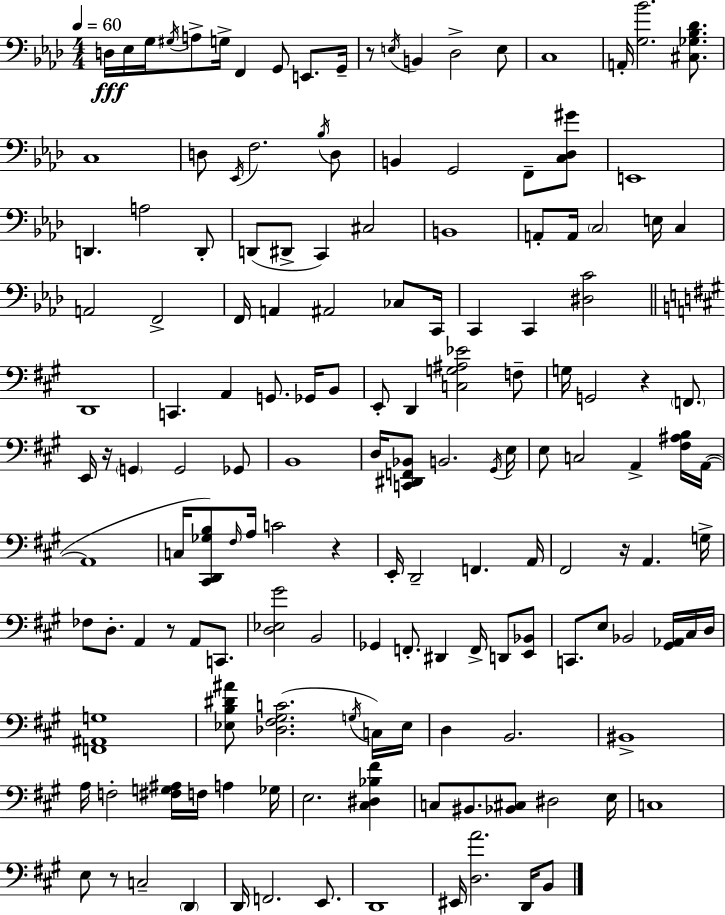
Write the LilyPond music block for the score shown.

{
  \clef bass
  \numericTimeSignature
  \time 4/4
  \key f \minor
  \tempo 4 = 60
  d16\fff ees16 g16 \acciaccatura { gis16 } a8-> g16-> f,4 g,8 e,8. g,16-- | r8 \acciaccatura { e16 } b,4 des2-> e8 | c1 | a,16-. <g bes'>2. <cis ges bes des'>8. | \break c1 | d8 \acciaccatura { ees,16 } f2. \acciaccatura { bes16 } d8 | b,4 g,2 f,8-- <c des gis'>8 | e,1 | \break d,4. a2 d,8-. | d,8( dis,8-> c,4) cis2 | b,1 | a,8-. a,16 \parenthesize c2 e16 c4 | \break a,2 f,2-> | f,16 a,4 ais,2 ces8 c,16 | c,4 c,4 <dis c'>2 | \bar "||" \break \key a \major d,1 | c,4. a,4 g,8. ges,16 b,8 | e,8-. d,4 <c g ais ees'>2 f8-- | g16 g,2 r4 \parenthesize f,8. | \break e,16 r16 \parenthesize g,4 g,2 ges,8 | b,1 | d16 <c, dis, f, bes,>8 b,2. \acciaccatura { gis,16 } e16 | e8 c2 a,4-> <fis ais b>16 a,16~( | \break a,1 | c16 <cis, d, ges b>8) \grace { fis16 } a16 c'2 r4 | e,16-. d,2-- f,4. a,16 | fis,2 r16 a,4. g16-> | \break fes8 d8.-. a,4 r8 a,8 c,8. | <d ees gis'>2 b,2 | ges,4 f,8.-. dis,4 f,16-> d,8 <e, bes,>8 | c,8. e8 bes,2 <gis, aes,>16 cis16 d16 | \break <f, ais, g>1 | <ees b dis' ais'>8 <des fis gis c'>2.( \acciaccatura { g16 } c16) ees16 | d4 b,2. | bis,1-> | \break a16 f2-. <fis g ais>16 f16 a4 ges16 | e2. <cis dis bes fis'>4 | c8 bis,8. <bes, cis>8 dis2 e16 | c1 | \break e8 r8 c2-- \parenthesize d,4 | d,16 f,2. e,8. | d,1 | eis,16 <d a'>2. d,16 b,8 | \break \bar "|."
}